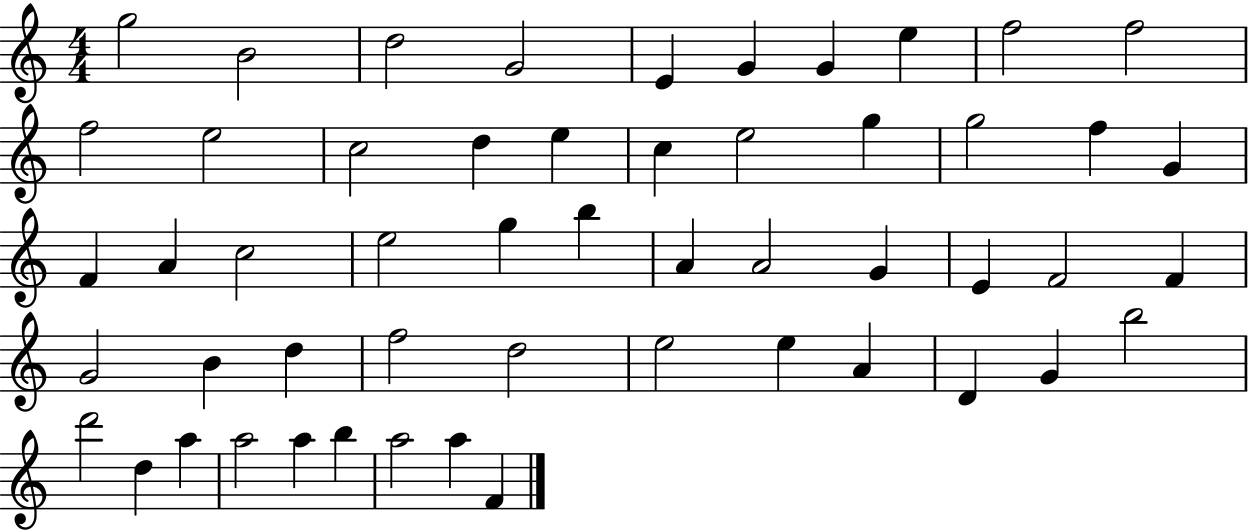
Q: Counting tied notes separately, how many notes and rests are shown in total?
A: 53